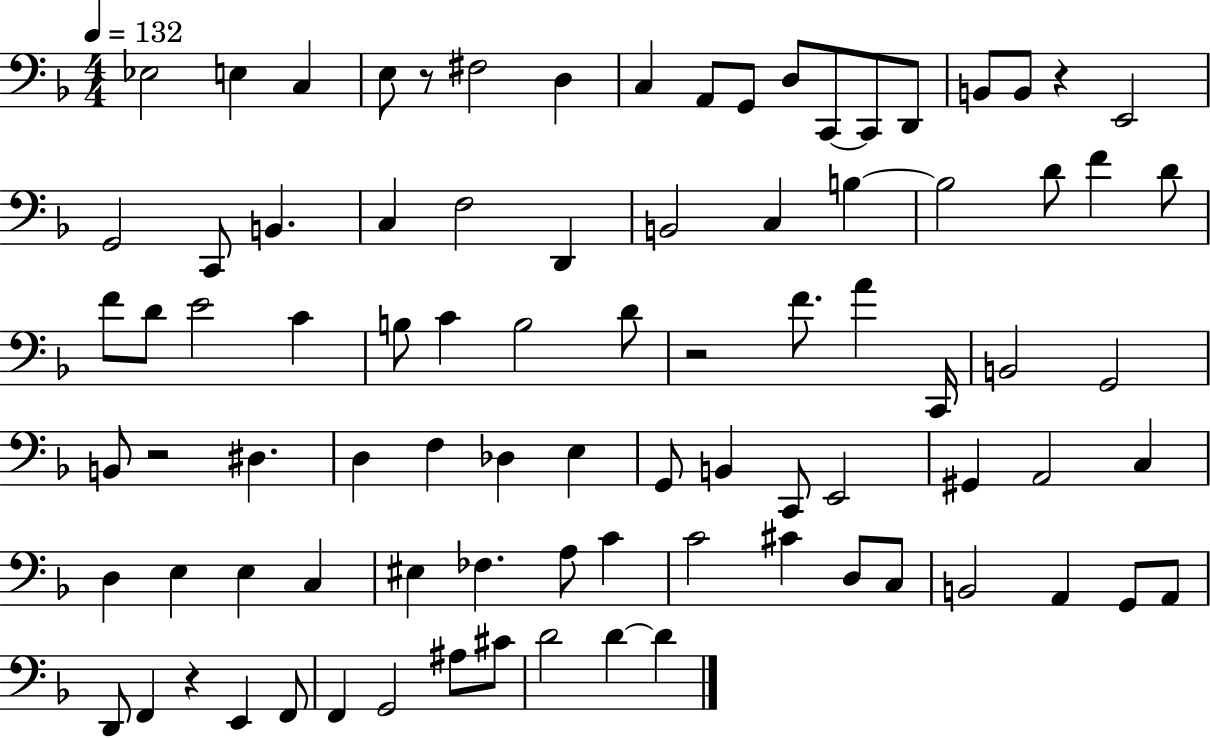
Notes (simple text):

Eb3/h E3/q C3/q E3/e R/e F#3/h D3/q C3/q A2/e G2/e D3/e C2/e C2/e D2/e B2/e B2/e R/q E2/h G2/h C2/e B2/q. C3/q F3/h D2/q B2/h C3/q B3/q B3/h D4/e F4/q D4/e F4/e D4/e E4/h C4/q B3/e C4/q B3/h D4/e R/h F4/e. A4/q C2/s B2/h G2/h B2/e R/h D#3/q. D3/q F3/q Db3/q E3/q G2/e B2/q C2/e E2/h G#2/q A2/h C3/q D3/q E3/q E3/q C3/q E#3/q Fb3/q. A3/e C4/q C4/h C#4/q D3/e C3/e B2/h A2/q G2/e A2/e D2/e F2/q R/q E2/q F2/e F2/q G2/h A#3/e C#4/e D4/h D4/q D4/q